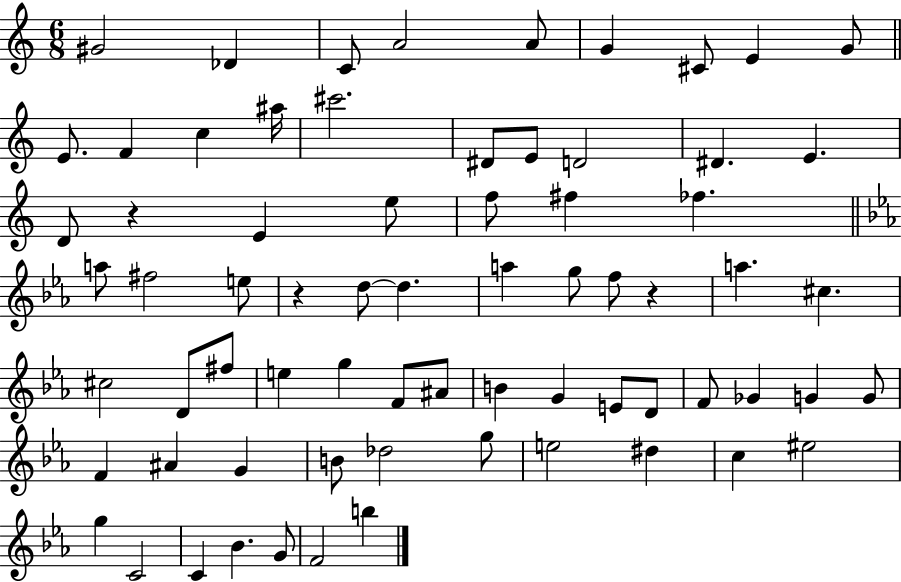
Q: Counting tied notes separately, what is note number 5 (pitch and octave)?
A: A4